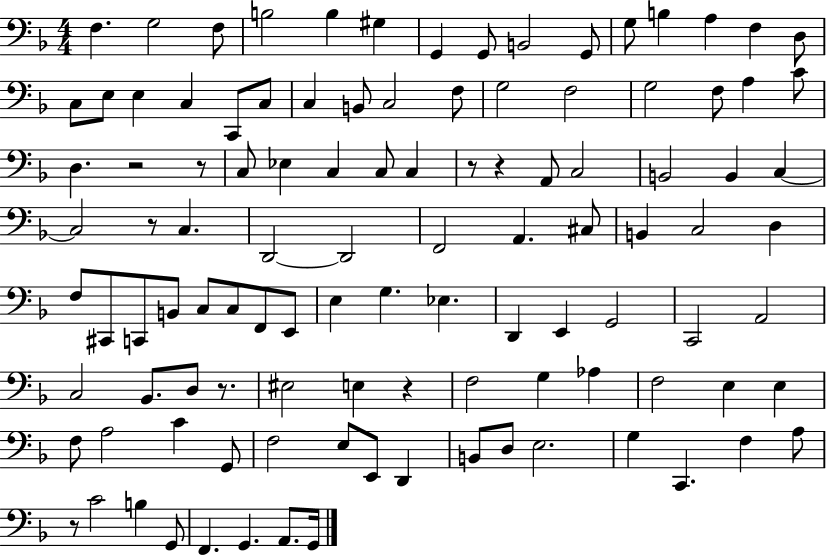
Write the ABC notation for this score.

X:1
T:
M:4/4
L:1/8
K:F clef=bass
F,3 G,4 F, | =B,4 =B,2 ^G,2 | G,,2 G,, =B,,4 G,, | G, =B,2 A,2 F,2 D, |
C, E, E,2 C,2 C,, C, | C,2 =B,, C,4 F, | G,4 F,4 | G,4 F, A,2 C |
D,3 z4 z | C, _E,2 C,2 C, C,2 | z z2 A,, C,4 | =B,,4 =B,,2 C,2- |
C,4 z C,3 | D,,4- D,,4 | F,,4 A,,3 ^C, | =B,,2 C,4 D,2 |
F, ^C,, =C,, =B,, =C, =C, F,, E,, | E,2 G,3 _E,3 | D,,2 E,,2 G,,4 | C,,4 A,,4 |
C,4 B,,3/2 D, z3/2 | ^E,4 =E,2 z2 | F,4 G,2 _A,2 | F,4 E,2 E,2 |
F, A,4 C2 G,, | F,4 E, E,, D,,2 | =B,, D, E,6 | G,2 C,,3 F,2 A, |
z C4 =B,2 G,, | F,,3 G,,3 A,,3/2 G,,/2 |]